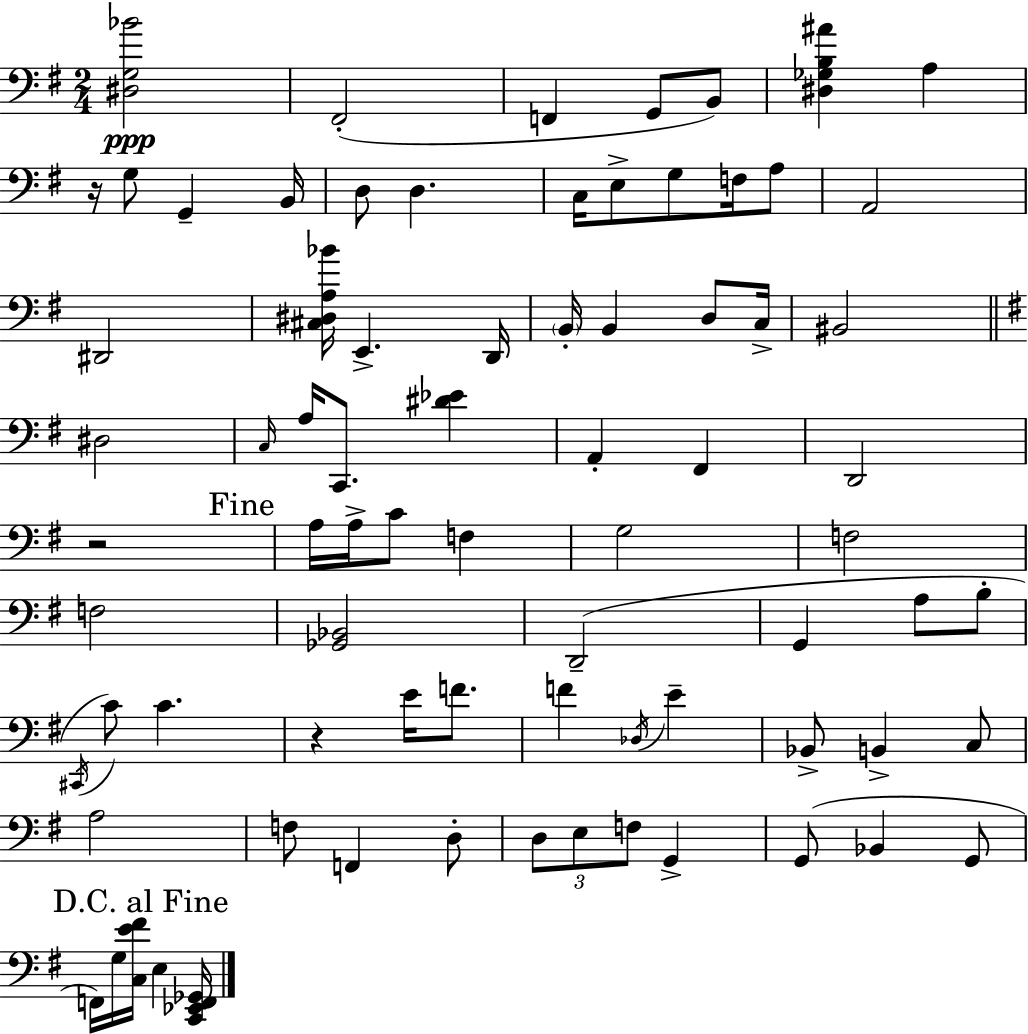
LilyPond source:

{
  \clef bass
  \numericTimeSignature
  \time 2/4
  \key g \major
  <dis g bes'>2\ppp | fis,2-.( | f,4 g,8 b,8) | <dis ges b ais'>4 a4 | \break r16 g8 g,4-- b,16 | d8 d4. | c16 e8-> g8 f16 a8 | a,2 | \break dis,2 | <cis dis a bes'>16 e,4.-> d,16 | \parenthesize b,16-. b,4 d8 c16-> | bis,2 | \break \bar "||" \break \key e \minor dis2 | \grace { c16 } a16 c,8. <dis' ees'>4 | a,4-. fis,4 | d,2 | \break r2 | \once \override Score.RehearsalMark.break-visibility = #begin-of-line-invisible \once \override Score.RehearsalMark.self-alignment-X = #RIGHT \mark "Fine" a16 a16-> c'8 f4 | g2 | f2 | \break f2 | <ges, bes,>2 | d,2--( | g,4 a8 b8-. | \break \acciaccatura { cis,16 } c'8) c'4. | r4 e'16 f'8. | f'4 \acciaccatura { des16 } e'4-- | bes,8-> b,4-> c8 | \break a2 | f8 f,4 d8-. | \tuplet 3/2 { d8 e8 f8 } g,4-> | g,8( bes,4 g,8 | \break f,16) g16 <c e' fis'>16 e4 <c, ees, f, ges,>16 | \once \override Score.RehearsalMark.break-visibility = #begin-of-line-invisible \once \override Score.RehearsalMark.self-alignment-X = #RIGHT \mark "D.C. al Fine" \bar "|."
}